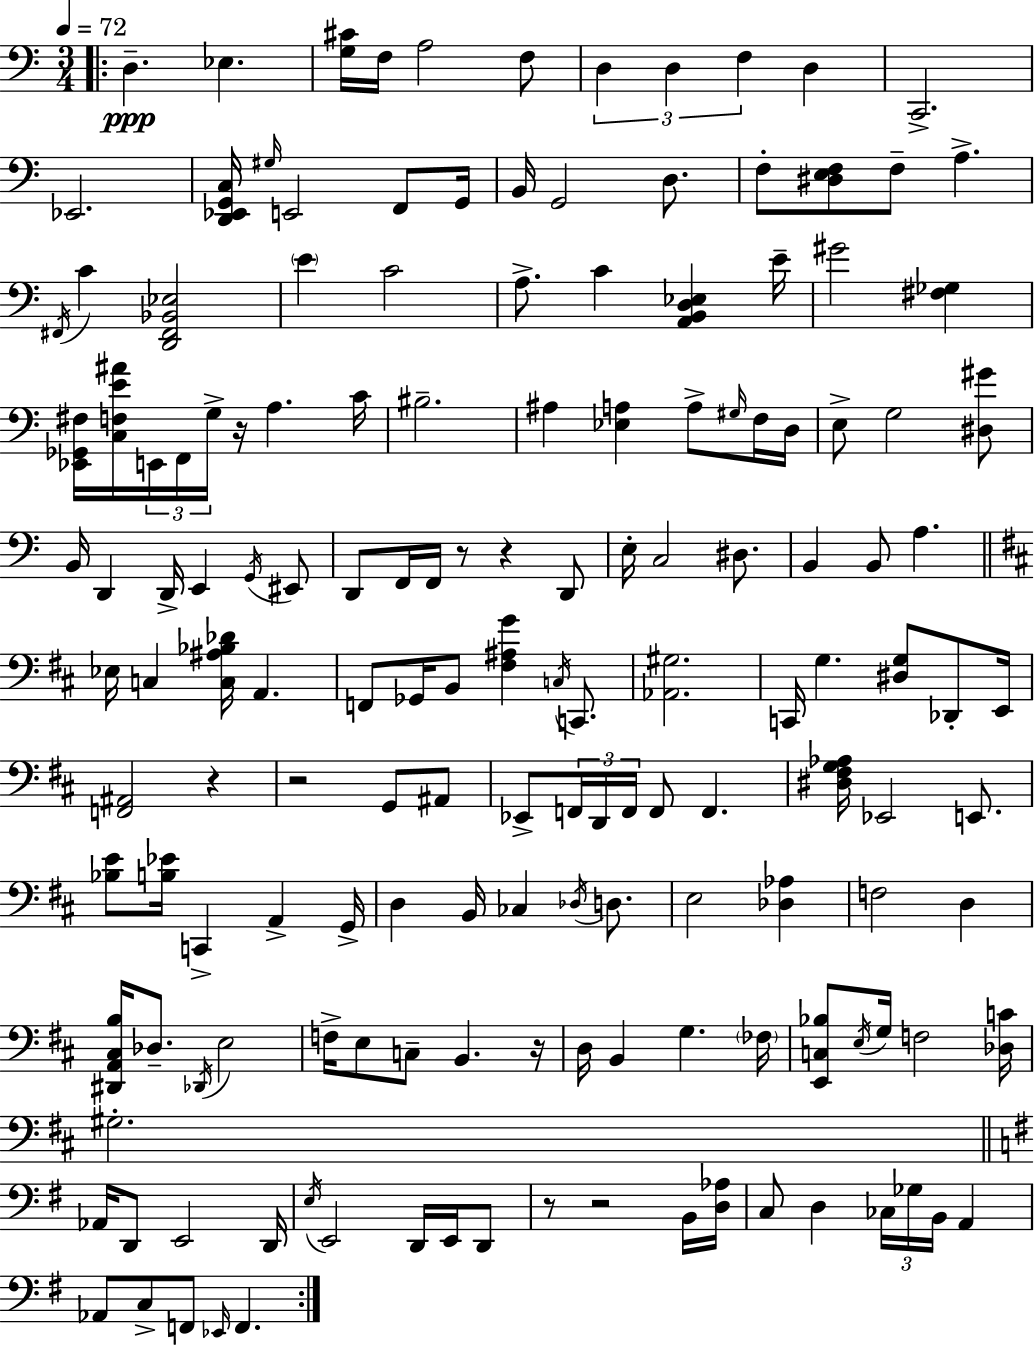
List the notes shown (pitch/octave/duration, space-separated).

D3/q. Eb3/q. [G3,C#4]/s F3/s A3/h F3/e 3(D3/q D3/q F3/q) D3/q C2/h. Eb2/h. [D2,Eb2,G2,C3]/s {G#3/s} E2/h F2/e G2/s B2/s G2/h D3/e. F3/e [D#3,E3,F3]/e F3/e A3/q. {F#2/s} C4/q [D2,F#2,Bb2,Eb3]/h E4/q C4/h A3/e. C4/q [A2,B2,D3,Eb3]/q E4/s G#4/h [F#3,Gb3]/q [Eb2,Gb2,F#3]/s [C3,F3,E4,A#4]/s 3(E2/s F2/s G3/s) R/s A3/q. C4/s B#3/h. A#3/q [Eb3,A3]/q A3/e {G#3/s} F3/s D3/s E3/e G3/h [D#3,G#4]/e B2/s D2/q D2/s E2/q {G2/s} E#2/e D2/e F2/s F2/s R/e R/q D2/e E3/s C3/h D#3/e. B2/q B2/e A3/q. Eb3/s C3/q [C3,A#3,Bb3,Db4]/s A2/q. F2/e Gb2/s B2/e [F#3,A#3,G4]/q {C3/s} C2/e. [Ab2,G#3]/h. C2/s G3/q. [D#3,G3]/e Db2/e E2/s [F2,A#2]/h R/q R/h G2/e A#2/e Eb2/e 3(F2/s D2/s F2/s) F2/e F2/q. [D#3,F#3,G3,Ab3]/s Eb2/h E2/e. [Bb3,E4]/e [B3,Eb4]/s C2/q A2/q G2/s D3/q B2/s Cb3/q {Db3/s} D3/e. E3/h [Db3,Ab3]/q F3/h D3/q [D#2,A2,C#3,B3]/s Db3/e. {Db2/s} E3/h F3/s E3/e C3/e B2/q. R/s D3/s B2/q G3/q. Fb3/s [E2,C3,Bb3]/e {E3/s} G3/s F3/h [Db3,C4]/s G#3/h. Ab2/s D2/e E2/h D2/s {E3/s} E2/h D2/s E2/s D2/e R/e R/h B2/s [D3,Ab3]/s C3/e D3/q 3(Cb3/s Gb3/s B2/s) A2/q Ab2/e C3/e F2/e {Eb2/s} F2/q.